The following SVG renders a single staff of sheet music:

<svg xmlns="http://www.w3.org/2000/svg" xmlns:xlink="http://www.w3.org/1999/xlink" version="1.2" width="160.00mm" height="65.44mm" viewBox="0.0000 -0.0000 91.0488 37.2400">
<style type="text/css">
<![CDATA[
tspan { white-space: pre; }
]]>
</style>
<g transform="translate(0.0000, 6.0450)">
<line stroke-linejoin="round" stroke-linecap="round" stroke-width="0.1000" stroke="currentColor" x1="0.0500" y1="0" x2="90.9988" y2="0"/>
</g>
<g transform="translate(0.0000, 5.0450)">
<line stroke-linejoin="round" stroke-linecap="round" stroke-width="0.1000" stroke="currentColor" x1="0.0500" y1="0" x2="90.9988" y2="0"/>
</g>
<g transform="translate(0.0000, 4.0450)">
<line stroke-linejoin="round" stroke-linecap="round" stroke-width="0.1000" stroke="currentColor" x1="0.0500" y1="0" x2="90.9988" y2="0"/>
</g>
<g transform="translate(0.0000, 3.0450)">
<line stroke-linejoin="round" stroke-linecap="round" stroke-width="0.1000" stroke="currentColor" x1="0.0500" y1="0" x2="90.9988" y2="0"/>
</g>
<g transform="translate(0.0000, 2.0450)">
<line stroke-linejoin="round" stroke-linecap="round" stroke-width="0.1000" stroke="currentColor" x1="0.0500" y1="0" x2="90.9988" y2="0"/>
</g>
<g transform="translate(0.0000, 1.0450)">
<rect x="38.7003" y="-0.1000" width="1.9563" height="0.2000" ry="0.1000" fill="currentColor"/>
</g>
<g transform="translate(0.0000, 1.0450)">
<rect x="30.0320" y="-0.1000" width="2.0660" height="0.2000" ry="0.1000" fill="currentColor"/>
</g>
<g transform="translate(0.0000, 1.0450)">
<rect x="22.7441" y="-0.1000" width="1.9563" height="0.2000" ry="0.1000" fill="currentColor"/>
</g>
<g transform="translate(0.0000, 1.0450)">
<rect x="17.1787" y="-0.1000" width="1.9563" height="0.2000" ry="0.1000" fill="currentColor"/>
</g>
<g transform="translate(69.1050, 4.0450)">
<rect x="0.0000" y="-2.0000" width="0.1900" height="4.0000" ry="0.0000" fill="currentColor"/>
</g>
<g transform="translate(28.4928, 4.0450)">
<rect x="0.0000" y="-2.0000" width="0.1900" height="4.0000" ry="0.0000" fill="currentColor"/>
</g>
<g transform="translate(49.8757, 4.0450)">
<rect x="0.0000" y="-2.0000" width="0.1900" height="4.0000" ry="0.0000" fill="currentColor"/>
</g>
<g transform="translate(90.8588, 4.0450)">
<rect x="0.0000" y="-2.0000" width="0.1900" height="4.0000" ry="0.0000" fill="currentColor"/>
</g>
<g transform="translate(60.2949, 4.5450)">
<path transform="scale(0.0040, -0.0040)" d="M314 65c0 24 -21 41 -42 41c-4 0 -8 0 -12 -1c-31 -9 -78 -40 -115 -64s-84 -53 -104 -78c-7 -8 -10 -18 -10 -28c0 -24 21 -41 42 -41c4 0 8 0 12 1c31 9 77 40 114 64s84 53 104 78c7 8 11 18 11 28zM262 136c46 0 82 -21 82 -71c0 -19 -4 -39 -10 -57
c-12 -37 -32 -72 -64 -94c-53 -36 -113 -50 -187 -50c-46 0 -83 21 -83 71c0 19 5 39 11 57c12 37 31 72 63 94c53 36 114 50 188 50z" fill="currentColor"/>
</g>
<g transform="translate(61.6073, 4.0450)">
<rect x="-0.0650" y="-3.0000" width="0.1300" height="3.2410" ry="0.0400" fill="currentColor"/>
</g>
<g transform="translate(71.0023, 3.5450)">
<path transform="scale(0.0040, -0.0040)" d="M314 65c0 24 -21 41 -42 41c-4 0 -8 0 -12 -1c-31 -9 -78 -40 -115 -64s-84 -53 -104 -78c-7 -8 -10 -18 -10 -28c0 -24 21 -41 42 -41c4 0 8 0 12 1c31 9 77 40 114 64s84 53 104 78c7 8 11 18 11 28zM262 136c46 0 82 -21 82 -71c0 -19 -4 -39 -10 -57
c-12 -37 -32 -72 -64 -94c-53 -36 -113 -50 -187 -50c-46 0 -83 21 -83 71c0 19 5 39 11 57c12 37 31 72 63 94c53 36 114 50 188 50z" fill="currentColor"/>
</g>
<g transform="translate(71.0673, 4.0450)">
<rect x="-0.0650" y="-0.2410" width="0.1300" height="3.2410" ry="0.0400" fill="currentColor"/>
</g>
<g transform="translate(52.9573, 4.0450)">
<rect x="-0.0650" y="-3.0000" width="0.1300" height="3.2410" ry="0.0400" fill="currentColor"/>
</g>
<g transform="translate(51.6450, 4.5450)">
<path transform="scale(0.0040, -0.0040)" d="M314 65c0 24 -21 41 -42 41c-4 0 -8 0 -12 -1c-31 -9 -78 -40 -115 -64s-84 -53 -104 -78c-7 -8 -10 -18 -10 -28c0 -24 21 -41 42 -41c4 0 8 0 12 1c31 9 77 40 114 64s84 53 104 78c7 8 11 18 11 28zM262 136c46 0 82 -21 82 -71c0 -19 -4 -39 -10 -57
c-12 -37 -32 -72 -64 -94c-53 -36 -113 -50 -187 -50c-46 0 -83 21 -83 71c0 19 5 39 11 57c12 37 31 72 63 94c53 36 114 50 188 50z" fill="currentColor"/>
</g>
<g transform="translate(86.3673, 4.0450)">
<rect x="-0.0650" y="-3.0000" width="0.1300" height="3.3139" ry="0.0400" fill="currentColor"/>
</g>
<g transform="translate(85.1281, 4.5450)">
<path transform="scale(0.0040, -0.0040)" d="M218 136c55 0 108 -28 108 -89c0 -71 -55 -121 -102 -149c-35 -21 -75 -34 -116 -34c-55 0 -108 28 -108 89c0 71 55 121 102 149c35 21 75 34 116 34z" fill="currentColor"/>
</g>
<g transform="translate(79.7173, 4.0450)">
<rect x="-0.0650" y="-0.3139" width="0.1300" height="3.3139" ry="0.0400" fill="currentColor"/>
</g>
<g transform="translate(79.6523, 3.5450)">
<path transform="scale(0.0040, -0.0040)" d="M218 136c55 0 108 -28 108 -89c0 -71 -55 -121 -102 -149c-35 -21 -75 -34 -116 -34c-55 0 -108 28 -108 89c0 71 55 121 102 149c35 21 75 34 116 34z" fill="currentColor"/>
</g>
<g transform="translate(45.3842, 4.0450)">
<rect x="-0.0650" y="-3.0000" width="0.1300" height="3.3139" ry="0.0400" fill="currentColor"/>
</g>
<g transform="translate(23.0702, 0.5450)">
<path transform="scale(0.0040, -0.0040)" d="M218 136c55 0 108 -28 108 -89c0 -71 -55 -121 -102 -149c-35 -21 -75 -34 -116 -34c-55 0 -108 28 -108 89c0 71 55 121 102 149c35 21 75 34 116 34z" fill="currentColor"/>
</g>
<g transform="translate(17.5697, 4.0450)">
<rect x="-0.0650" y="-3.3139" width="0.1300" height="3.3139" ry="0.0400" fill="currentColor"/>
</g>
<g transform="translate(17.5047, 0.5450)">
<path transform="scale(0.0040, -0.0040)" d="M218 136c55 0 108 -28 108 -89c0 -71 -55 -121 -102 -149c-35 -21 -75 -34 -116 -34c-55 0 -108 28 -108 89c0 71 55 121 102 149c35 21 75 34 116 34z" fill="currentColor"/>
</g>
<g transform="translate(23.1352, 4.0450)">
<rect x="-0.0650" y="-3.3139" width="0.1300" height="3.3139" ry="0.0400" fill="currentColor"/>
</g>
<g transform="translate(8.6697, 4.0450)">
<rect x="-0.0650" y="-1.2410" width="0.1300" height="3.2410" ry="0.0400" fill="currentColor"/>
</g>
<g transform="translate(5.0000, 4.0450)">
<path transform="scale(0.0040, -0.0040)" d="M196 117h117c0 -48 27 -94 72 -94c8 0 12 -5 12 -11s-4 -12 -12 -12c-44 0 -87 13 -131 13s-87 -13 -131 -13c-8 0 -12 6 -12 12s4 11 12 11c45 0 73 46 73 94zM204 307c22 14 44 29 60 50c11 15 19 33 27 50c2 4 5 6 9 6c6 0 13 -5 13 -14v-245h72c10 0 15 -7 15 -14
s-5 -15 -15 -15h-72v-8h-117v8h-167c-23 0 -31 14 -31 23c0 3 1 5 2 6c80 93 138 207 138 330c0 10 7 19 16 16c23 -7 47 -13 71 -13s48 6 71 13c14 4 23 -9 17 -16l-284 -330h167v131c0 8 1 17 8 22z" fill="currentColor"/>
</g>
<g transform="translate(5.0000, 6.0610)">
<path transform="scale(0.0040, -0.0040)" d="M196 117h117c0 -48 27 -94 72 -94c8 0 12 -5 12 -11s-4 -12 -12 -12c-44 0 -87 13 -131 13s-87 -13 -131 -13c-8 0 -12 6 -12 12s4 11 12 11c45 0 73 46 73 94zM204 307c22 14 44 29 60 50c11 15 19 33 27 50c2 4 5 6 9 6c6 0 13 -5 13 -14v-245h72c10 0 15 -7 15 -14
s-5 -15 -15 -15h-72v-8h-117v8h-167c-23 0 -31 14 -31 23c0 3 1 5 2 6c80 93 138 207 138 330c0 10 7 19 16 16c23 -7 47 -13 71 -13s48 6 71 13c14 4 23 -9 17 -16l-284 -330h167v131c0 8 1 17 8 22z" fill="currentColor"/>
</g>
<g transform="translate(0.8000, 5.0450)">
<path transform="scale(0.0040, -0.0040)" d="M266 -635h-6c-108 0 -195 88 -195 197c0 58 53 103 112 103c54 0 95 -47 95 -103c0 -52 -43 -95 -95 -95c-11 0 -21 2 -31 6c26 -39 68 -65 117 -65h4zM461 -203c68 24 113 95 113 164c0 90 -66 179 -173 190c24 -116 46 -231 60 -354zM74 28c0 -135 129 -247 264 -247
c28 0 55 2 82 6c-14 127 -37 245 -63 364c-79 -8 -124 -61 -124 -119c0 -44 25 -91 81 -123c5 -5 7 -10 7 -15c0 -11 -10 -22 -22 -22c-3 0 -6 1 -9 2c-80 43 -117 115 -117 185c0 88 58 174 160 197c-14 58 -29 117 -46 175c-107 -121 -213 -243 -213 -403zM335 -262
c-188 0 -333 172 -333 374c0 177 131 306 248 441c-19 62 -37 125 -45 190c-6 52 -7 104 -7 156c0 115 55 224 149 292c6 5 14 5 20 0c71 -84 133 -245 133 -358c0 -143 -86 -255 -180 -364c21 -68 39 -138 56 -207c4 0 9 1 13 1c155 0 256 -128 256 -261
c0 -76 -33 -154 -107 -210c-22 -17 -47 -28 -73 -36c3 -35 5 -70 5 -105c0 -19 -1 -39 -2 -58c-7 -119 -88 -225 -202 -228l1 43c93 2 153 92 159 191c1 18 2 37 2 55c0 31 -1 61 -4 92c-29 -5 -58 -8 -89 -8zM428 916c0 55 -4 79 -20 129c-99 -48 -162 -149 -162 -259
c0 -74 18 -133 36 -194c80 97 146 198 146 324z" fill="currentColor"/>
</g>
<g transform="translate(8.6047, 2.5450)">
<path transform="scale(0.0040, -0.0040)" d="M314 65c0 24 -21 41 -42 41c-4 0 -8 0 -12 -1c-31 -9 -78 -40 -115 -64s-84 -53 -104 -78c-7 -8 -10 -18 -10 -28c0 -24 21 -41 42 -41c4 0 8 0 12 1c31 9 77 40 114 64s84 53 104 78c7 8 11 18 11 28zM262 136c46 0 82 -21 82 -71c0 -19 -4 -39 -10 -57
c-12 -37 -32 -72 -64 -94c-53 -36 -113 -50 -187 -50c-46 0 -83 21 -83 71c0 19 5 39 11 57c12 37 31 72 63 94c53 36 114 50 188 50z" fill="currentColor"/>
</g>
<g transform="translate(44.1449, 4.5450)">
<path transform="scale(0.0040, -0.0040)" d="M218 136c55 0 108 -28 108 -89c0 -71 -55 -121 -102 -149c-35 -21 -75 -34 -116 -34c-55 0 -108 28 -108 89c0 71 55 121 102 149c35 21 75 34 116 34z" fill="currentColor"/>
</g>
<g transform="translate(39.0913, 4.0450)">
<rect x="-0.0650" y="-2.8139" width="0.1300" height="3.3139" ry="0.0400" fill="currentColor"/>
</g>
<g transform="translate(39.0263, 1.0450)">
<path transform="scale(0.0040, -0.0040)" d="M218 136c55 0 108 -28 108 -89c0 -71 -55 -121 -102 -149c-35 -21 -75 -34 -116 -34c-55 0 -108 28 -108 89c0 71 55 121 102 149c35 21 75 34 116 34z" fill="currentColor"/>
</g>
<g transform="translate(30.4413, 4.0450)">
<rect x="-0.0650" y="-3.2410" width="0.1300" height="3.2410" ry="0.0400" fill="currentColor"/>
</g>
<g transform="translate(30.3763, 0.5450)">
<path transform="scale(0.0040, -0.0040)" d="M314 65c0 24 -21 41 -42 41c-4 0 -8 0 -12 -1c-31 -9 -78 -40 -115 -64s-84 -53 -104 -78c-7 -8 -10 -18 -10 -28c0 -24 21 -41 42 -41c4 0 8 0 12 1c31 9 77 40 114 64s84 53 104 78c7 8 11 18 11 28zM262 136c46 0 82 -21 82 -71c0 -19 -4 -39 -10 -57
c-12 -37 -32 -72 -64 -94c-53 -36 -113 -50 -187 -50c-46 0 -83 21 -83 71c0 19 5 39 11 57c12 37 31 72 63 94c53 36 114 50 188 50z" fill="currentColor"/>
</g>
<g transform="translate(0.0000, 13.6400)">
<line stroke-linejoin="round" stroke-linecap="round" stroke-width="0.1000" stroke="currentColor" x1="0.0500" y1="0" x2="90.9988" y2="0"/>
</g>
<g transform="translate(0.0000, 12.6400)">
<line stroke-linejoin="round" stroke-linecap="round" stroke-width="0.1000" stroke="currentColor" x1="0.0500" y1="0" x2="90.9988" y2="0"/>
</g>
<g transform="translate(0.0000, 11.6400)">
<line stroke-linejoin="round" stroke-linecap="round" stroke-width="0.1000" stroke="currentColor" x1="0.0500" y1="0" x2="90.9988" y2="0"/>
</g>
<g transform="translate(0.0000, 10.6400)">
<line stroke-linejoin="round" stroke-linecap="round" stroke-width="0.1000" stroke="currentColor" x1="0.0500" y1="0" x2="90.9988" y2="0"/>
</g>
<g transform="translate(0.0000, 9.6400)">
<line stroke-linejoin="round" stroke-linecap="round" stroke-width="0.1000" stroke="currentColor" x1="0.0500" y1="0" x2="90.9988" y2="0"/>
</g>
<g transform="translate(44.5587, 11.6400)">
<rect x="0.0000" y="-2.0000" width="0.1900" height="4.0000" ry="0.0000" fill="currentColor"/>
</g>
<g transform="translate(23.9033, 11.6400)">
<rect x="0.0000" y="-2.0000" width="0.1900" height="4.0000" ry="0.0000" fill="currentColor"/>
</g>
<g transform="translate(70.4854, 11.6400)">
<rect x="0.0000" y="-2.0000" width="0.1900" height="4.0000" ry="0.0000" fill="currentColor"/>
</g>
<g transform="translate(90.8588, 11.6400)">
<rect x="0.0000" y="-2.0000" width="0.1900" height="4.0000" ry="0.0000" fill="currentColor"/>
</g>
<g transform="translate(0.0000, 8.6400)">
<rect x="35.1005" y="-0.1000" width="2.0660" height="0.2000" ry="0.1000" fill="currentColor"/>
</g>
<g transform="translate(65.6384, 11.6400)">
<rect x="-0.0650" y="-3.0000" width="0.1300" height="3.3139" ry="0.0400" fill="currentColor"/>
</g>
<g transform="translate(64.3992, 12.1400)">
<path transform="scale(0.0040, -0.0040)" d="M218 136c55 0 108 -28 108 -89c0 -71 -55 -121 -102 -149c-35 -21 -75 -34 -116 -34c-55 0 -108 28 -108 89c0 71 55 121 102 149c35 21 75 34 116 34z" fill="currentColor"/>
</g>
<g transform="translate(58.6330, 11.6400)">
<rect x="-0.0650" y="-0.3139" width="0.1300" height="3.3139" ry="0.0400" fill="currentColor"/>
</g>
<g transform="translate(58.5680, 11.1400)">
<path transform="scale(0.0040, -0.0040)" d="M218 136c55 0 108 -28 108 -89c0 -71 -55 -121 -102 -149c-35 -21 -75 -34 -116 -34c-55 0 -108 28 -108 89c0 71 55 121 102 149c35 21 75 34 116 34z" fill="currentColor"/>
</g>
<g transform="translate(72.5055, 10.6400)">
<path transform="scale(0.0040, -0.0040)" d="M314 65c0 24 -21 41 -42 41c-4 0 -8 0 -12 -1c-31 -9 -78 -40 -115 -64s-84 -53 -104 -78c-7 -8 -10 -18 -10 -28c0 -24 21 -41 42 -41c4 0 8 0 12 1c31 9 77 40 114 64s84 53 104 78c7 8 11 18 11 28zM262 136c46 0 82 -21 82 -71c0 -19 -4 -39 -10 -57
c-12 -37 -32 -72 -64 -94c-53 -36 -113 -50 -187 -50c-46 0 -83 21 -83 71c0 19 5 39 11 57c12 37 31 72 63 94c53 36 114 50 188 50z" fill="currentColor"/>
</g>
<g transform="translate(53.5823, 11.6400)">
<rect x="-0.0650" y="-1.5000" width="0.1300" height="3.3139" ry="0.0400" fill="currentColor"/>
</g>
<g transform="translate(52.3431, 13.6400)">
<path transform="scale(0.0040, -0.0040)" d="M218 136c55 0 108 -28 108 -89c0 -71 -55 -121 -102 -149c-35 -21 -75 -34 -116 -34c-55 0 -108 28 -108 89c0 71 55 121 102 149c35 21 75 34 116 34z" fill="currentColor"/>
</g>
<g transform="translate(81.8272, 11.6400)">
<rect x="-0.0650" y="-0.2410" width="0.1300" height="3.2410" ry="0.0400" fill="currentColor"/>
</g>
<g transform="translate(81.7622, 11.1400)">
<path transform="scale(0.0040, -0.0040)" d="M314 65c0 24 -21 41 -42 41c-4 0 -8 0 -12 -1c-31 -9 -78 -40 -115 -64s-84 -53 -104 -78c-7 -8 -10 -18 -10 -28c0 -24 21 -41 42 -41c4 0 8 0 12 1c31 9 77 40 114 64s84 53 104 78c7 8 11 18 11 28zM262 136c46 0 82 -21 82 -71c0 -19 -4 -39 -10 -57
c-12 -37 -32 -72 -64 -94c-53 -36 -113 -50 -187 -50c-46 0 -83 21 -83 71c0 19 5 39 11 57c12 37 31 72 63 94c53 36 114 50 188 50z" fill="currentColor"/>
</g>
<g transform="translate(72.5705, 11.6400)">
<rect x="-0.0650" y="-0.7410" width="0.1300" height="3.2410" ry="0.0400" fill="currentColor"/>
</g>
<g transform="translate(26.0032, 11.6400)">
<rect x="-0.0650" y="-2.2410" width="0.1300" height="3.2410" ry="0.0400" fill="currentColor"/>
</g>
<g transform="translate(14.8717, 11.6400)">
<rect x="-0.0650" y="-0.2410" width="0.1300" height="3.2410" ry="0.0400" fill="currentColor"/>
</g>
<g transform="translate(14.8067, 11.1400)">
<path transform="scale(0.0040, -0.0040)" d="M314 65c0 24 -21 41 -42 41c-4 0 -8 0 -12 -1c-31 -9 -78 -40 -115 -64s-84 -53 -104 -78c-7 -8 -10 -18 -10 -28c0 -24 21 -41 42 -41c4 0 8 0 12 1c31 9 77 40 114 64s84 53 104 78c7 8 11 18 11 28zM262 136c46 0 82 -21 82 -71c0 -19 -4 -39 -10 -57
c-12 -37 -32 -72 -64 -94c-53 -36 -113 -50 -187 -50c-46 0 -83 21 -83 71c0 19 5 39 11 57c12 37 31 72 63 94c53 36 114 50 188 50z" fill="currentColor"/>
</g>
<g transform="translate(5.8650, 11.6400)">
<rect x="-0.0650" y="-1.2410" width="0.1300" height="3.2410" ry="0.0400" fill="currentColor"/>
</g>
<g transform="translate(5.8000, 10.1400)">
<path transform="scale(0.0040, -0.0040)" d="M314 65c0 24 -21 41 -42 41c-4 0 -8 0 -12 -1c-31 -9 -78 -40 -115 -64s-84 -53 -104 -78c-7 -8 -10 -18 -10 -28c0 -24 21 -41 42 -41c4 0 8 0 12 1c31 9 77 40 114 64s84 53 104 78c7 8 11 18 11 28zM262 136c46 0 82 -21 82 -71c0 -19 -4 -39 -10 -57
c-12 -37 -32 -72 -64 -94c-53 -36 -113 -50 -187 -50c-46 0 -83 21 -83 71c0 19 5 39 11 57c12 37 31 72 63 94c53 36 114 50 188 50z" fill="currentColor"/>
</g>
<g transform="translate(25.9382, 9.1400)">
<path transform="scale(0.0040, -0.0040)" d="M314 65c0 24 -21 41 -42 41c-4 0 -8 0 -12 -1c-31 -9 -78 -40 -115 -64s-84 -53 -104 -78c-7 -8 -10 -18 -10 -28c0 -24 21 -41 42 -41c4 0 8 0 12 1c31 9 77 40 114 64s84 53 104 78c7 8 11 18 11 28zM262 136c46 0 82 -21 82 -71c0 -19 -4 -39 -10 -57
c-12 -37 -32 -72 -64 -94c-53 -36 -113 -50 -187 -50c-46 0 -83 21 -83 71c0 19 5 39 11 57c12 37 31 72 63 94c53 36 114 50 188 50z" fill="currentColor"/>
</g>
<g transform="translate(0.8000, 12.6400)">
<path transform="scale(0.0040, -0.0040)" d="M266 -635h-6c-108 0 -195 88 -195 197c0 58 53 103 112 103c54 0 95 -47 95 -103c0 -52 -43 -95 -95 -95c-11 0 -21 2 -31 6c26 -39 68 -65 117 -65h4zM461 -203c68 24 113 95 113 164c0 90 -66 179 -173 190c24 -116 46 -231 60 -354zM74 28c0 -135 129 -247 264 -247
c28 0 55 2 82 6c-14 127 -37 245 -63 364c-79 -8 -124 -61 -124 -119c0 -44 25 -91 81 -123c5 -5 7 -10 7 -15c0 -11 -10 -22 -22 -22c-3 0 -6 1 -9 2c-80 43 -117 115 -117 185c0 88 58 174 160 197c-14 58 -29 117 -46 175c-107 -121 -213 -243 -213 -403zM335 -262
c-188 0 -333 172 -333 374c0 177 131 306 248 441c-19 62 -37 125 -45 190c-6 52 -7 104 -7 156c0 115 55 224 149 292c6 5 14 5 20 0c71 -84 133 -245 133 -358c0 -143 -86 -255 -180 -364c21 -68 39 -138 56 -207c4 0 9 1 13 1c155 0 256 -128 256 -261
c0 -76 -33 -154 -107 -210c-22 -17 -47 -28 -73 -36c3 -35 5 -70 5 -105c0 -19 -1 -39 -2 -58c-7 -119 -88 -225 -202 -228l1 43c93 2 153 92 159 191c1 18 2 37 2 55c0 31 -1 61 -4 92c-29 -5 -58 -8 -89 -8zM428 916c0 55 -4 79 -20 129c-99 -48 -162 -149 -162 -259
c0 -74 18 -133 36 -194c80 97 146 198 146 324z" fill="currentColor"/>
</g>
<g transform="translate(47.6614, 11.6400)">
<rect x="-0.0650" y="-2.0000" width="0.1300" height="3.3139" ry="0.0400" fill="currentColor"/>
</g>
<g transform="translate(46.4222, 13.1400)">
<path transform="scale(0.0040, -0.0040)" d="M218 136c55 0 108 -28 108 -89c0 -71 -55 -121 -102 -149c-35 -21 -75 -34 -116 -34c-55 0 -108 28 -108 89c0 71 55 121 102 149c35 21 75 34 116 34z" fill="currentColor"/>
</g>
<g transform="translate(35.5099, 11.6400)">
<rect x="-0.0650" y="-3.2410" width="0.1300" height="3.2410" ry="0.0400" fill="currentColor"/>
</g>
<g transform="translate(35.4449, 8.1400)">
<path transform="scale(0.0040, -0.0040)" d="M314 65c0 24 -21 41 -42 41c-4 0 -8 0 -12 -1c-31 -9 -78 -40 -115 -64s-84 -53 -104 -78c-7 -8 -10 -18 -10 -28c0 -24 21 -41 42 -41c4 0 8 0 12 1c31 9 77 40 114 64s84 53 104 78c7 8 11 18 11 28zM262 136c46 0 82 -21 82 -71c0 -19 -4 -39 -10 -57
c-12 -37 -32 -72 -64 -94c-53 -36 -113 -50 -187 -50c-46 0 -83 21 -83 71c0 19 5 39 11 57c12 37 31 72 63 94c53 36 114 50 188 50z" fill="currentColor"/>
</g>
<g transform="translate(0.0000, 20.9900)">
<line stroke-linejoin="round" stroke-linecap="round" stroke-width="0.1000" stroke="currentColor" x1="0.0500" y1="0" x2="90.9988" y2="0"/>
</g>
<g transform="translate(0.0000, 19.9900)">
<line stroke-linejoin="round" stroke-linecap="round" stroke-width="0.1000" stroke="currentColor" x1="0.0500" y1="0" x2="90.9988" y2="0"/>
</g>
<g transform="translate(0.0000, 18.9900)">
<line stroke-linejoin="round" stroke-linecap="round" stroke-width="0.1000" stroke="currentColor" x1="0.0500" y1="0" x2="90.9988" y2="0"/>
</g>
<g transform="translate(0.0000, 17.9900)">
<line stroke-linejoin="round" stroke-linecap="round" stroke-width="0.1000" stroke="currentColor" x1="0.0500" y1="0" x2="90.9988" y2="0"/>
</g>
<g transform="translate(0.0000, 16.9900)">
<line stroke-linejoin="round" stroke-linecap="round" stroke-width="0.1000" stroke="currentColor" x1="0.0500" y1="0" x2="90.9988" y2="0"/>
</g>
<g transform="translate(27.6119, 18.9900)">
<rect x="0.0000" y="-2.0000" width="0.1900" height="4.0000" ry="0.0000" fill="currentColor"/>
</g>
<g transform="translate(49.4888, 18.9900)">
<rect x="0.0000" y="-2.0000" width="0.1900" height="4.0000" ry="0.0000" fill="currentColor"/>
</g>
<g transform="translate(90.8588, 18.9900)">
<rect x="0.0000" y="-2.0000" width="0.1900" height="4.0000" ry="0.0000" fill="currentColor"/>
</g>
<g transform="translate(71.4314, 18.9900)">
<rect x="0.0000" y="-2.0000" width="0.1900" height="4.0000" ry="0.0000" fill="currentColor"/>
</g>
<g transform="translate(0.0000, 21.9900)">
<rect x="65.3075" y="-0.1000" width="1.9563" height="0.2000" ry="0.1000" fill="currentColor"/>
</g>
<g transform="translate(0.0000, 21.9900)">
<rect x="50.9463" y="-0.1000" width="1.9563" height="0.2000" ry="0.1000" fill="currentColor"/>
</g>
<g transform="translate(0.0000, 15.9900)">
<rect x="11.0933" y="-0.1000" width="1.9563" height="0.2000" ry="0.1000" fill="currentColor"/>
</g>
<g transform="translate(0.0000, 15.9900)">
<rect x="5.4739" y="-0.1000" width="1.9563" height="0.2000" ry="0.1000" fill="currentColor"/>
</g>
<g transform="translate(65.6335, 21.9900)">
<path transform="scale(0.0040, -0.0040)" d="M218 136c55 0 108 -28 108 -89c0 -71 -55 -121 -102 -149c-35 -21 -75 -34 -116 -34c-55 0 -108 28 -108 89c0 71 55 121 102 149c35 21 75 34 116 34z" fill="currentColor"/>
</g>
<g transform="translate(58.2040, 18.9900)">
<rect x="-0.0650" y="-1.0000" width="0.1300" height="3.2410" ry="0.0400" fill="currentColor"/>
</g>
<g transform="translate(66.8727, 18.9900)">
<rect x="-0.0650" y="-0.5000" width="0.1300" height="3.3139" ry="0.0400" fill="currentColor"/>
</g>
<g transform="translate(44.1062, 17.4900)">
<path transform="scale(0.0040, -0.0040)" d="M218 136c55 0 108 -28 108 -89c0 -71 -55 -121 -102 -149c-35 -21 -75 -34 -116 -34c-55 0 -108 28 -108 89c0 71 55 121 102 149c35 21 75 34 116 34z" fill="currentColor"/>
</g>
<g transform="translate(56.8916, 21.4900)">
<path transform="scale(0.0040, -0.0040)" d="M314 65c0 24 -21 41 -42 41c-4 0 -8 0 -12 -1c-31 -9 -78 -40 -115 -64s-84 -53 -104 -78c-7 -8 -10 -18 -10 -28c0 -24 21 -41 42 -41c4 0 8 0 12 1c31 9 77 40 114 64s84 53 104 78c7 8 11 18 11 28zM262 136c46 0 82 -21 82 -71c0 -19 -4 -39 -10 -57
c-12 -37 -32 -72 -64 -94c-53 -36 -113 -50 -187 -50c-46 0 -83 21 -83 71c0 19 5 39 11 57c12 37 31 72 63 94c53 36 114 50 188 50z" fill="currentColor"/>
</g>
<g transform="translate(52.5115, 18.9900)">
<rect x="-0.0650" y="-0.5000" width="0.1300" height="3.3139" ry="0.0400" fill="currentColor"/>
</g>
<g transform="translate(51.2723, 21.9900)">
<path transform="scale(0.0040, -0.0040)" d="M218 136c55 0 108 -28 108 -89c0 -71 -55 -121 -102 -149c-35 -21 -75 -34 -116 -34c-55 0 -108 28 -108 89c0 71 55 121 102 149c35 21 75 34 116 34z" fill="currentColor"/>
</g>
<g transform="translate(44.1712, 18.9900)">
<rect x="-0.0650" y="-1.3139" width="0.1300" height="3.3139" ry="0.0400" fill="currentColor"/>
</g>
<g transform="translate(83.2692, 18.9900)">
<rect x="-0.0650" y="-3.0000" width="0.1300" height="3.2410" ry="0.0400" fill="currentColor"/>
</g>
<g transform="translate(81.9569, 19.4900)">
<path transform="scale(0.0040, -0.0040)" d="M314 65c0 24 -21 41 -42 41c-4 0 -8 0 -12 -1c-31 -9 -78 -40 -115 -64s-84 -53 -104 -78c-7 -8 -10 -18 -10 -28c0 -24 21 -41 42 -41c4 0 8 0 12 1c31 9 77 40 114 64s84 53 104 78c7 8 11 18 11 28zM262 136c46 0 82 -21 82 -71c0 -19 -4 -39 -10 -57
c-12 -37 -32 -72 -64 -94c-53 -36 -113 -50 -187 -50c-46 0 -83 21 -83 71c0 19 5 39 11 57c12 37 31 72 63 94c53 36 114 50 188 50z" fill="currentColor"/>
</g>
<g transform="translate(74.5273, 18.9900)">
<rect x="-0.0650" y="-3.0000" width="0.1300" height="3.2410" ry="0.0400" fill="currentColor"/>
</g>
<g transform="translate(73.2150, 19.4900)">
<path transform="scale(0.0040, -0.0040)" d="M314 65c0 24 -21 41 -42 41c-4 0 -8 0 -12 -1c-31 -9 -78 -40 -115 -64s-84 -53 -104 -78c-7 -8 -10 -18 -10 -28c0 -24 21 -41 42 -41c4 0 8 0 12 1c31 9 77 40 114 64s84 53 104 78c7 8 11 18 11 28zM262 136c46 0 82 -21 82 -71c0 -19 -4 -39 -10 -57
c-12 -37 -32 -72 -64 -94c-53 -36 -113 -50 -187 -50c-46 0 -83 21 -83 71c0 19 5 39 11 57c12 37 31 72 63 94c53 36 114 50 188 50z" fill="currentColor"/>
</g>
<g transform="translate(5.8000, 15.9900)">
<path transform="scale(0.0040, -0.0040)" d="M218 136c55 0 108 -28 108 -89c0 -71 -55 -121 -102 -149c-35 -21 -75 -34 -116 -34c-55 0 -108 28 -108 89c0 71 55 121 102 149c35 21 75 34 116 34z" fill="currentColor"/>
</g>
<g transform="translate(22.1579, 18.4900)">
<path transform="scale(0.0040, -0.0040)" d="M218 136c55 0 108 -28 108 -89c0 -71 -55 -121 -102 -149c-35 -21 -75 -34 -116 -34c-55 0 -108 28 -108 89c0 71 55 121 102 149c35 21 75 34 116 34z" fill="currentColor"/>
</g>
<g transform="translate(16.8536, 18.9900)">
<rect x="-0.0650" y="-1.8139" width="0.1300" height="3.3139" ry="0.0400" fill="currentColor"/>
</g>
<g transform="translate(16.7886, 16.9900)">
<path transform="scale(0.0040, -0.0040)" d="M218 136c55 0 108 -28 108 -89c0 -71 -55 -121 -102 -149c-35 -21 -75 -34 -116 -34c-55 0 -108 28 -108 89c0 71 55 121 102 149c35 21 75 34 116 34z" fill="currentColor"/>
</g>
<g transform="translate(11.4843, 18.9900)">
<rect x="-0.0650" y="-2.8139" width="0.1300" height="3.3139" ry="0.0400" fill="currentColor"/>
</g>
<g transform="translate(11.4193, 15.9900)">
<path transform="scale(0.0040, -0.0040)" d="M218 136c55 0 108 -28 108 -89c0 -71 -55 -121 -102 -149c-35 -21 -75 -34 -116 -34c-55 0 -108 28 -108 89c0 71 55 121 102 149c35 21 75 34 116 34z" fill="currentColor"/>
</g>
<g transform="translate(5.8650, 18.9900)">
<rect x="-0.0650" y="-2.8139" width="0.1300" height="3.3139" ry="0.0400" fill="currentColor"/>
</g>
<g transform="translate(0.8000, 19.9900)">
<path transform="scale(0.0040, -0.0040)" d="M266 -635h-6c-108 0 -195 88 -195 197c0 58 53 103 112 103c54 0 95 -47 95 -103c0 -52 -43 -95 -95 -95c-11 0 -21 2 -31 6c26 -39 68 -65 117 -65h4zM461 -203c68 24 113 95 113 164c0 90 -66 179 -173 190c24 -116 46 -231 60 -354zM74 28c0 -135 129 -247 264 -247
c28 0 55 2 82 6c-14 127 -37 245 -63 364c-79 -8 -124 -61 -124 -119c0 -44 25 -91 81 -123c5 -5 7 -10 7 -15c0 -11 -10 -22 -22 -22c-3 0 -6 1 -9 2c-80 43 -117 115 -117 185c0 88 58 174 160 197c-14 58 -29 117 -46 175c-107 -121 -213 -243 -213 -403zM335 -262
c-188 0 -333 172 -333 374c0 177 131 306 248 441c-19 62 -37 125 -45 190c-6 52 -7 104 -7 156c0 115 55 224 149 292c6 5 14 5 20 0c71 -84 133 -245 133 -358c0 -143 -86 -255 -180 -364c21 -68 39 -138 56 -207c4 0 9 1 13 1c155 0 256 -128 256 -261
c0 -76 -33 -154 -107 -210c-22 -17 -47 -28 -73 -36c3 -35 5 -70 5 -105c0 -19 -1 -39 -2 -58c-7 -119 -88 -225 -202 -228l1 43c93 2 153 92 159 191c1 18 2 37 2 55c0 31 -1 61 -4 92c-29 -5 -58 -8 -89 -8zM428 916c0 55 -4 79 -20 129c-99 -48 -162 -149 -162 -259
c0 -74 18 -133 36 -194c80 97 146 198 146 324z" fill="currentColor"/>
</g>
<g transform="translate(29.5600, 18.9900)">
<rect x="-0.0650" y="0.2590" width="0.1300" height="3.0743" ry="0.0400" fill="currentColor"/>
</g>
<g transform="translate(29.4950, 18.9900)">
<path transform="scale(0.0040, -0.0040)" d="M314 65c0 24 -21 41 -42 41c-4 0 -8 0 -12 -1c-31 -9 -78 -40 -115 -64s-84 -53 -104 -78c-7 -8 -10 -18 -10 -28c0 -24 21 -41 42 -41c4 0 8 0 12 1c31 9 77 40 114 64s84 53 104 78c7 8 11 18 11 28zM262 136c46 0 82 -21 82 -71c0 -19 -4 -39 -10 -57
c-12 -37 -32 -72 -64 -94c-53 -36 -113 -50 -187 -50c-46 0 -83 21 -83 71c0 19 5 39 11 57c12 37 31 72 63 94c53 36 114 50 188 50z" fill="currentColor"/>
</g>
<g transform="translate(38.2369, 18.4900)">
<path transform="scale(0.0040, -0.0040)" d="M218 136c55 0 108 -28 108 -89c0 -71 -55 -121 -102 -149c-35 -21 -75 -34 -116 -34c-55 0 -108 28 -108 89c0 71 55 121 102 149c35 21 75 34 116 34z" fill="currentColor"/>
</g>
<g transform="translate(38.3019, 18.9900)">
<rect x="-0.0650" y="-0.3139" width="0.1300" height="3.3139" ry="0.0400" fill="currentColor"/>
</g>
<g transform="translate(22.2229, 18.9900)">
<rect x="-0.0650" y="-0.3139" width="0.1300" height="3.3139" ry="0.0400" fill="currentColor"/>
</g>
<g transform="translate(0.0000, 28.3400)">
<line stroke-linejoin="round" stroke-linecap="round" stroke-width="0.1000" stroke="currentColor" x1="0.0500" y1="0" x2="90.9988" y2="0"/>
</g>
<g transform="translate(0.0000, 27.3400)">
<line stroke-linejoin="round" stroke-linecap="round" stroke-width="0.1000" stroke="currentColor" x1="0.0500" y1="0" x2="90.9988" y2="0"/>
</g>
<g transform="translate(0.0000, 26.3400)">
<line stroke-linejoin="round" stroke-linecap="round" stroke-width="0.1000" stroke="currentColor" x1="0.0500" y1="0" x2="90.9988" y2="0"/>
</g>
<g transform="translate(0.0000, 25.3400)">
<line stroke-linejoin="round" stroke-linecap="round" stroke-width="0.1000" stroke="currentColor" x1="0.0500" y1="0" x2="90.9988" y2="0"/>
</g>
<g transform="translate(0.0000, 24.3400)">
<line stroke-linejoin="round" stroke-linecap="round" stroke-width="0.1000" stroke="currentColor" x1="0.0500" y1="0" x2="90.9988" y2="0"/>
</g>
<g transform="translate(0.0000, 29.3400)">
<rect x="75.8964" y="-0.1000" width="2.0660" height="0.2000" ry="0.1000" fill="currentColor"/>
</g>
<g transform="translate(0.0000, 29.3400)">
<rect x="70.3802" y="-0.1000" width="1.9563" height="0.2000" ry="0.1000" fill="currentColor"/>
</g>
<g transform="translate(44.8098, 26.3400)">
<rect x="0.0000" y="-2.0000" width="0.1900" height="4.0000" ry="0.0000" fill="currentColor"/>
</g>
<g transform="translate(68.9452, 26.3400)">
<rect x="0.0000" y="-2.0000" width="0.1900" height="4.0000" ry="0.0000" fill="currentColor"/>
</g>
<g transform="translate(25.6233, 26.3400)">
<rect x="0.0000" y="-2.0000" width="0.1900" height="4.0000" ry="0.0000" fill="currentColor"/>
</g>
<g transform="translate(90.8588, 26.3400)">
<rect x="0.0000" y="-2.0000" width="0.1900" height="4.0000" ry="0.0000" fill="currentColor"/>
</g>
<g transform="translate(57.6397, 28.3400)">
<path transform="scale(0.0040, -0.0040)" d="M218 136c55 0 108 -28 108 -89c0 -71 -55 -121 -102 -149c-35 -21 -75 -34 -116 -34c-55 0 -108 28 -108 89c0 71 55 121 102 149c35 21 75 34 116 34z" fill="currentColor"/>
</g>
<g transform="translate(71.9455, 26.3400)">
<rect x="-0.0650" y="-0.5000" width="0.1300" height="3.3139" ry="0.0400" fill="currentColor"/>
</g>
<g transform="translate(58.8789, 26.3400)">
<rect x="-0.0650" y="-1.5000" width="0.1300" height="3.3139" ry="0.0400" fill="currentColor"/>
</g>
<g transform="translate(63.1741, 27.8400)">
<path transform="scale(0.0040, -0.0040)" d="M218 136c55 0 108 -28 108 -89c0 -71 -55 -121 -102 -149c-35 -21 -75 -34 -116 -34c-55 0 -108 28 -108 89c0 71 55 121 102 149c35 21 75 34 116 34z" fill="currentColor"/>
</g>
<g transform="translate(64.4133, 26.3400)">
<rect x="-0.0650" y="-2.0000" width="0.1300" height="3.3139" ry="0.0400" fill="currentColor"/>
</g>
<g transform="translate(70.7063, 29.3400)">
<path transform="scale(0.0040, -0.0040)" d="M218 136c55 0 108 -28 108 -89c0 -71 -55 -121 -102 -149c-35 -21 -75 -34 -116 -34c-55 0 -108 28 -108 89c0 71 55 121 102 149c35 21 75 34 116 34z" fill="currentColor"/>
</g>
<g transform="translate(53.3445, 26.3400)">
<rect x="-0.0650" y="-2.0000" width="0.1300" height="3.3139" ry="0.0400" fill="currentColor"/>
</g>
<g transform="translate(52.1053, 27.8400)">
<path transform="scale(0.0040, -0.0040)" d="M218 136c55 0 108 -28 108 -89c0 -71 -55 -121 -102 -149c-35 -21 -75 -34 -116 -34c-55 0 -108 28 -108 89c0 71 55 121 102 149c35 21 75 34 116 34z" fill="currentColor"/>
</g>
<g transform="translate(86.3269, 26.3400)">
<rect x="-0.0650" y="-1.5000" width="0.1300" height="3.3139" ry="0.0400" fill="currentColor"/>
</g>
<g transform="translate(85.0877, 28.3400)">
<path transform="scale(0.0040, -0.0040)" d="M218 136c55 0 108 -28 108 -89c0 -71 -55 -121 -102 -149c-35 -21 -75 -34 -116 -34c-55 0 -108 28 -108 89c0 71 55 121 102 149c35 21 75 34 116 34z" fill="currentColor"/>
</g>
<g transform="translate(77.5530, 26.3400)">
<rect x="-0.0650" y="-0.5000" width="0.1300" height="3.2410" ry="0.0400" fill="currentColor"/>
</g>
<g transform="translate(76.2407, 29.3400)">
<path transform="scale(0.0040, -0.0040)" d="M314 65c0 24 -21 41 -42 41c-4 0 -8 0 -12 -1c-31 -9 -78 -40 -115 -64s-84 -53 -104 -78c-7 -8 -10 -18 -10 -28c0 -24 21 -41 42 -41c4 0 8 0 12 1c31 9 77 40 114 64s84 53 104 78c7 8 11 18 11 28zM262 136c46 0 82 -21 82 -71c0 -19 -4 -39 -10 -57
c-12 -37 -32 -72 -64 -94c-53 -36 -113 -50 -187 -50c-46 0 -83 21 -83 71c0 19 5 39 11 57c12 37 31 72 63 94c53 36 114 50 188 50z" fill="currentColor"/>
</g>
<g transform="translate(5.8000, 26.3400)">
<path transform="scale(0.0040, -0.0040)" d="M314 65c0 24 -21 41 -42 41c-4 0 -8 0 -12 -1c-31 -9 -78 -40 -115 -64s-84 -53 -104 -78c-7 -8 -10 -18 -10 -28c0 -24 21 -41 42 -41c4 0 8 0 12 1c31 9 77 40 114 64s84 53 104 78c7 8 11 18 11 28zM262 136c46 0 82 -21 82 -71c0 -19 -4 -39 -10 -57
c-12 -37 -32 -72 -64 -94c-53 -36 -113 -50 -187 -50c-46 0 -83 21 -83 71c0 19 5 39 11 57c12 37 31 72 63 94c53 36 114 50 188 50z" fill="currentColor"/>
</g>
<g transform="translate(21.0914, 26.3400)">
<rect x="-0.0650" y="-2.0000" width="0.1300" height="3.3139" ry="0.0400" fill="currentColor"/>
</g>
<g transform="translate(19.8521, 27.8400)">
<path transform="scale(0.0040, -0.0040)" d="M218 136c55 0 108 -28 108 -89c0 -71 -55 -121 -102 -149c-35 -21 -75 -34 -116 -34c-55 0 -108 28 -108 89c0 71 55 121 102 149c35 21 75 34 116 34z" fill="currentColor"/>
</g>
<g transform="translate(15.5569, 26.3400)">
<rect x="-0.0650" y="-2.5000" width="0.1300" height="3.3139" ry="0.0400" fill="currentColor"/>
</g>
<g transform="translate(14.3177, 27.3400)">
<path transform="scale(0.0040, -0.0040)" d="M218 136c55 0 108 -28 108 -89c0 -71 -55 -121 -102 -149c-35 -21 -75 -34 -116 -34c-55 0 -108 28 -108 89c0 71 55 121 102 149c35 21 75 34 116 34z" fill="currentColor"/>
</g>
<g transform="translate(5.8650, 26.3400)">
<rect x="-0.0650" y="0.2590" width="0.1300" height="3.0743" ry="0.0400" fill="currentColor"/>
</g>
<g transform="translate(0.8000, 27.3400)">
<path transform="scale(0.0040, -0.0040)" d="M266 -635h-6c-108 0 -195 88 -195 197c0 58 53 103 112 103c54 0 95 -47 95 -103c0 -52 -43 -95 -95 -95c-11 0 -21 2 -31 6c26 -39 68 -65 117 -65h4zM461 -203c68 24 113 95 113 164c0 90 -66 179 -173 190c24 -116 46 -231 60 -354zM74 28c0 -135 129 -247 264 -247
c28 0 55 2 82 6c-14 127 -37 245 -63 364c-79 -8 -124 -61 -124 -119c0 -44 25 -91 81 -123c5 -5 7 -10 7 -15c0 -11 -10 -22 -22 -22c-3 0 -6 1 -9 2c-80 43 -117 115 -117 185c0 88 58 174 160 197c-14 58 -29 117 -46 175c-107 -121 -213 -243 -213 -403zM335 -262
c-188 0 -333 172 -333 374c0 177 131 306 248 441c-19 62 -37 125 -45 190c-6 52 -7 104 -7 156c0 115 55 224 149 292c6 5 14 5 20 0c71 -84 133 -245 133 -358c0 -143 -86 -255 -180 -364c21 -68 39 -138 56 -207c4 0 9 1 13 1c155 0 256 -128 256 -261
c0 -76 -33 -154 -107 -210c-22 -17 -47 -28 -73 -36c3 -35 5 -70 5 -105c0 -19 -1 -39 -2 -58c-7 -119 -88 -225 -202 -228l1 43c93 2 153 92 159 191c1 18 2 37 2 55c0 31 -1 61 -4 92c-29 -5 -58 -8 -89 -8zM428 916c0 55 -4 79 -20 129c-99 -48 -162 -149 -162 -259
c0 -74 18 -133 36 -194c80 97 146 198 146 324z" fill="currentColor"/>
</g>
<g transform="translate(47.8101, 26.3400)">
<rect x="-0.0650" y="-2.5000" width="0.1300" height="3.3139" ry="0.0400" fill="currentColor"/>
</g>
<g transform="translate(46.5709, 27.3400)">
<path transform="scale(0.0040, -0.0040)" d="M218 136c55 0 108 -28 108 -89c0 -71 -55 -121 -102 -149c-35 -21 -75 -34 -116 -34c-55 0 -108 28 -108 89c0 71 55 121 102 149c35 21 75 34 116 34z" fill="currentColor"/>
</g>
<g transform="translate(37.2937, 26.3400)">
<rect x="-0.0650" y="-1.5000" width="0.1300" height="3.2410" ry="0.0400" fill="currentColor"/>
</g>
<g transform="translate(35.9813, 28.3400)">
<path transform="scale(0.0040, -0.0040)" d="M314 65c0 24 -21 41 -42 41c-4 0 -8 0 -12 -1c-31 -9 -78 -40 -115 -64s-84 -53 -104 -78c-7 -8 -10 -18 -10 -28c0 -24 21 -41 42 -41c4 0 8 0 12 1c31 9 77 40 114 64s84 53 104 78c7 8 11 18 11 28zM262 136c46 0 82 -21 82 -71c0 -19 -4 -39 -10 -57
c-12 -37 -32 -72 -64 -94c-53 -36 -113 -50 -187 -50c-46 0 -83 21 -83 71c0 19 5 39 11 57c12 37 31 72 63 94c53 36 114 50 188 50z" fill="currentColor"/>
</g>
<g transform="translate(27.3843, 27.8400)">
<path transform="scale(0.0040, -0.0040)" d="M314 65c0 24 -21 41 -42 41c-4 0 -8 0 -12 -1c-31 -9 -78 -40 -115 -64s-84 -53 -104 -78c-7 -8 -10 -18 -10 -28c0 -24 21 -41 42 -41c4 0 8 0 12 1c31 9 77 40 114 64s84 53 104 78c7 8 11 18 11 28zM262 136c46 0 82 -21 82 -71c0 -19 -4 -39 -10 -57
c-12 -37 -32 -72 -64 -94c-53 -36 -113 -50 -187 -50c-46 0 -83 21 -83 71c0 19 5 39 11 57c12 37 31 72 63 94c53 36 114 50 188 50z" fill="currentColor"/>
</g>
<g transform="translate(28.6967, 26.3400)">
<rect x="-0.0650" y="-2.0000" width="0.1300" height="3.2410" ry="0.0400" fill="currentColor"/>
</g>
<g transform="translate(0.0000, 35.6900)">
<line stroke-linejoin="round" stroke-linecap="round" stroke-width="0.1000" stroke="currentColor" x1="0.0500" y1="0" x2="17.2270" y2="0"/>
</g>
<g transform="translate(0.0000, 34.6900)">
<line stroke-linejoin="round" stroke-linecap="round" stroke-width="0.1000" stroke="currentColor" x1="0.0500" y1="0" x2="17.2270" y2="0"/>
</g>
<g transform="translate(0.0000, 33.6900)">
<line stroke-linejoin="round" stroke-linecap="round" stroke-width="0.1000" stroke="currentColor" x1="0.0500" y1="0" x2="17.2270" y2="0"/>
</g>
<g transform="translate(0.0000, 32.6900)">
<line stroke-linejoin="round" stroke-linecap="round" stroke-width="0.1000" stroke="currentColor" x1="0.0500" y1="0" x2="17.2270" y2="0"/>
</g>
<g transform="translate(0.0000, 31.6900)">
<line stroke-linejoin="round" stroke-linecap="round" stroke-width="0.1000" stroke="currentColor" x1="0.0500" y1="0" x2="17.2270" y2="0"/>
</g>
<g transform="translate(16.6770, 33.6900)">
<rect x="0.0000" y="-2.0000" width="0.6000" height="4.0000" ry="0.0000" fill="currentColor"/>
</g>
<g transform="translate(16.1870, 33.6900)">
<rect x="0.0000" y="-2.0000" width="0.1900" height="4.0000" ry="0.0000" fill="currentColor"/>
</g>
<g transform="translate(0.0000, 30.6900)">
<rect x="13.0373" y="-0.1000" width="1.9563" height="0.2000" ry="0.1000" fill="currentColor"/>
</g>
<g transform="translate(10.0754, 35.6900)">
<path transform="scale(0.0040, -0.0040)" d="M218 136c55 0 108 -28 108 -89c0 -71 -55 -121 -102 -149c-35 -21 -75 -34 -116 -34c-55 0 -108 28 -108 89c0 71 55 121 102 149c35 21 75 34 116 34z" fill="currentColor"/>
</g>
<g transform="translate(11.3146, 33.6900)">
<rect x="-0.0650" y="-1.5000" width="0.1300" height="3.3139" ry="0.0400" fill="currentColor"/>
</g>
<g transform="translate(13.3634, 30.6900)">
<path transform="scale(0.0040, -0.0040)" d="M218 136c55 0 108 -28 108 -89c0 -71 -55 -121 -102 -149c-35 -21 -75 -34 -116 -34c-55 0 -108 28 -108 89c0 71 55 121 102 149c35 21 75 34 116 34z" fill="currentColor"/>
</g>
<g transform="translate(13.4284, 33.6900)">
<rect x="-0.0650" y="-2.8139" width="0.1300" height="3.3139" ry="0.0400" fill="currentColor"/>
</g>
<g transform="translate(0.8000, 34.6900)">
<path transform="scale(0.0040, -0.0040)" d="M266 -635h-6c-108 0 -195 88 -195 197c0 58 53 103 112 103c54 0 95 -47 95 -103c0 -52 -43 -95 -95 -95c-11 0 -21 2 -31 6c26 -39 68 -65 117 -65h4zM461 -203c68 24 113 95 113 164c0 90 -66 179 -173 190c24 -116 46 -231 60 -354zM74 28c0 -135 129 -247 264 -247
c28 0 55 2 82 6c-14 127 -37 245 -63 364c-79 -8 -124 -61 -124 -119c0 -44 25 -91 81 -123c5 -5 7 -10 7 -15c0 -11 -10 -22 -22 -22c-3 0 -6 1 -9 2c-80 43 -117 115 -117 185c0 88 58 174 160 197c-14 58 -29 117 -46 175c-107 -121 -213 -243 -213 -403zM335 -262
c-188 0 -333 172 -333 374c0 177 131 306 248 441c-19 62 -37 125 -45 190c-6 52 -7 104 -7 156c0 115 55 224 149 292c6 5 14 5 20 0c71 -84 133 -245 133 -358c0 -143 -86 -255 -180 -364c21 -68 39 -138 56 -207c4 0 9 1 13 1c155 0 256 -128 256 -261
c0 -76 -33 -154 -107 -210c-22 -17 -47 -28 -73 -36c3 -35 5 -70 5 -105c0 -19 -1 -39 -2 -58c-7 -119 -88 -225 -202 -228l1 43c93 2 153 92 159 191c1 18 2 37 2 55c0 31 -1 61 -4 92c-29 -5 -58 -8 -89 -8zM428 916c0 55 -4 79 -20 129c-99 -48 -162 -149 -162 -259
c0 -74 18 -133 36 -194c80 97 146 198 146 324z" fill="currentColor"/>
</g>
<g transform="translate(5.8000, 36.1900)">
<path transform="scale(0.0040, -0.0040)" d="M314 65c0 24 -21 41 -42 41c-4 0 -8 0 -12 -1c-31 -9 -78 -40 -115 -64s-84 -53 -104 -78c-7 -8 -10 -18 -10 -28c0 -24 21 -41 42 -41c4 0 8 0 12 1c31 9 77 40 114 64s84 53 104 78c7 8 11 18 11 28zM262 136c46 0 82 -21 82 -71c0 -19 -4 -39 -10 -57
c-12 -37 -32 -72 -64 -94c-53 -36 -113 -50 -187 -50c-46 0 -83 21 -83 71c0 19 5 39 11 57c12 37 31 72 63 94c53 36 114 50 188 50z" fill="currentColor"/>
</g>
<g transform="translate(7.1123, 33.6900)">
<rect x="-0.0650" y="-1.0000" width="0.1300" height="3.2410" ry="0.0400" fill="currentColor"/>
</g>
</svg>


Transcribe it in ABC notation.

X:1
T:
M:4/4
L:1/8
K:C
e4 b2 b2 | b4 a2 A2 | A4 A4 | c4 c2 A2 |
e4 c4 | g4 b4 | F2 E2 c2 A2 | d4 c4 |
a2 a2 f2 c2 | B4 c2 e2 | C2 D4 C2 | A4 A4 |
B4 G2 F2 | F4 E4 | G2 F2 E2 F2 | C2 C4 E2 |
D4 E2 a2 |]